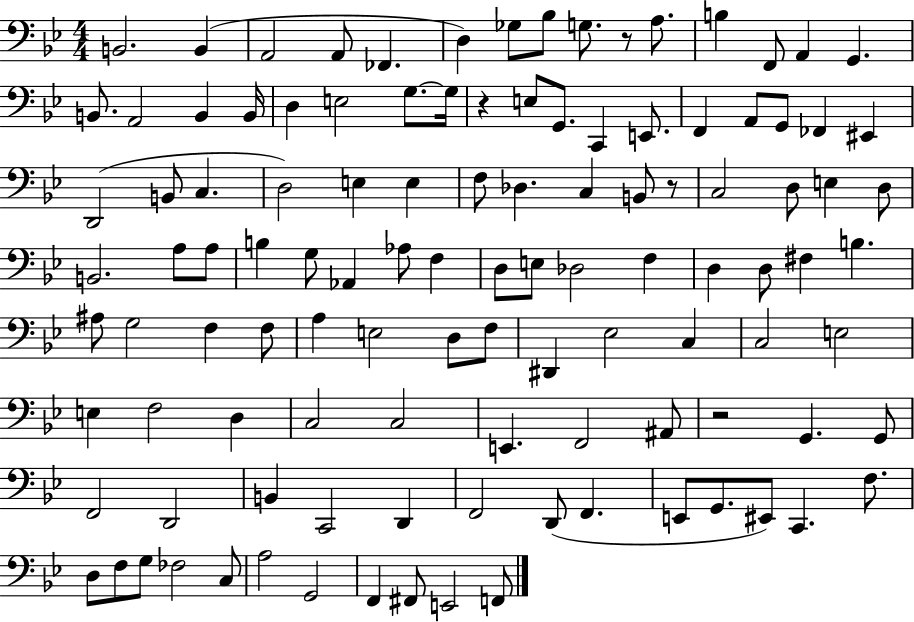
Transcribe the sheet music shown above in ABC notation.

X:1
T:
M:4/4
L:1/8
K:Bb clef=bass
=B,,6 (=B,,2 | A,,4 A,, _F,,3 | D,2) _G, B, =G,3/2 z A,3/2 | =B,2 F,, A,,2 G,,3 |
=B,,3/2 A,,4 =B,,2 =B,,/2 | D,2 =E,4 G,3/2- G,/2 | z2 =E, G,,3/2 C,,2 =E,,3/2 | F,,2 A,, G,, _F,,2 ^E,,2 |
(D,,4 =B,, C,3 | D,4) =E,2 =E,2 | F, _D,3 C,2 =B,, z | C,4 D, =E,2 D, |
=B,,6 A, A, | =B,2 G, _A,,2 _A, F,2 | D, =E, _D,4 F,2 | D,2 D, ^F,2 =B,3 |
^A, G,4 F,2 F, | A,2 =E,4 D, F, | ^D,,2 E,4 C,2 | C,4 =E,4 |
=E,2 F,4 D,2 | C,4 C,4 | =E,,3 F,,4 ^A,, | z4 G,,3 G,, |
F,,4 D,,4 | =B,,2 C,,4 D,,2 | F,,4 (D,, F,,3 | =E,, G,,3/2 ^E,,) C,,3 F,3/2 |
D, F, G, _F,4 C, | A,4 G,,4 | F,,2 ^F,, =E,,4 =F,, |]